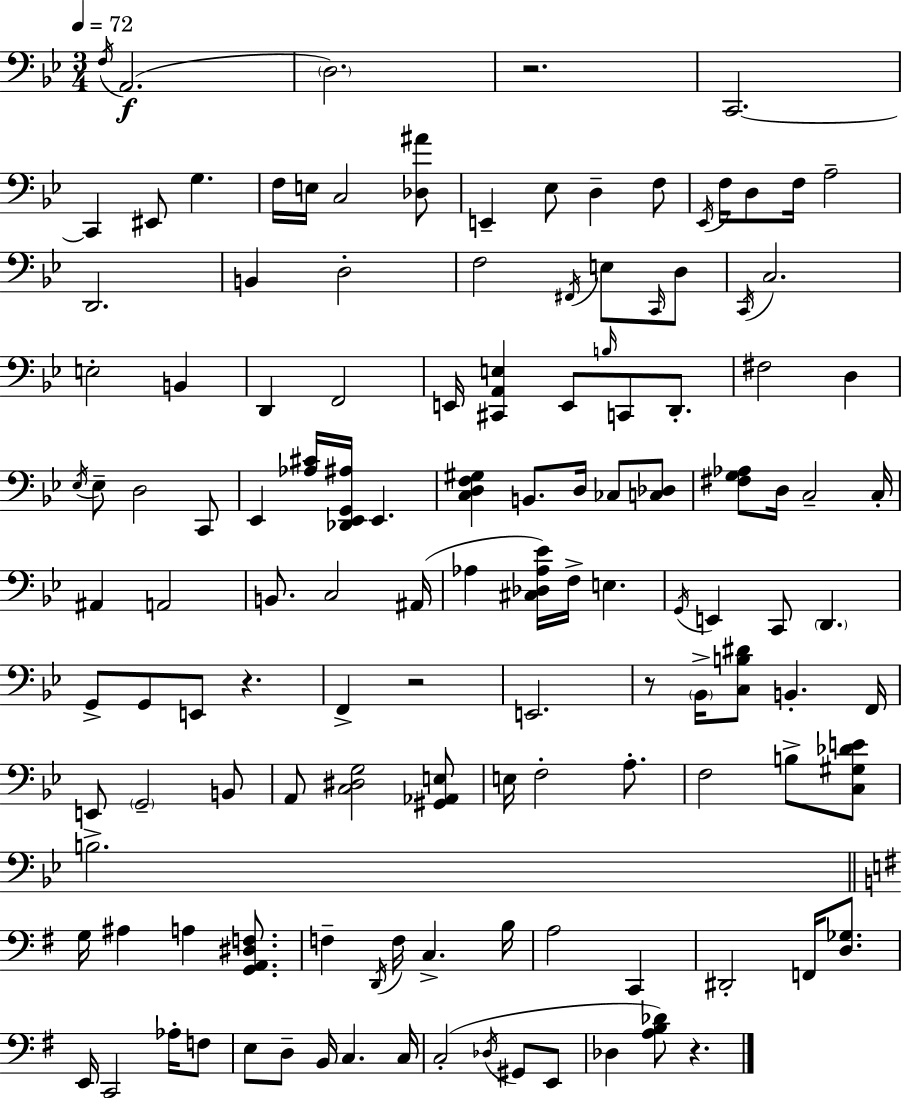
{F3/s} A2/h. D3/h. R/h. C2/h. C2/q E#2/e G3/q. F3/s E3/s C3/h [Db3,A#4]/e E2/q Eb3/e D3/q F3/e {Eb2/s} F3/s D3/e F3/s A3/h D2/h. B2/q D3/h F3/h {F#2/s} E3/e {C2/s} D3/e {C2/s} C3/h. E3/h B2/q D2/q F2/h E2/s [C#2,A2,E3]/q E2/e {B3/s} C2/e D2/e. F#3/h D3/q {Eb3/s} Eb3/e D3/h C2/e Eb2/q [Ab3,C#4]/s [Db2,Eb2,G2,A#3]/s Eb2/q. [C3,D3,F3,G#3]/q B2/e. D3/s Cb3/e [C3,Db3]/e [F#3,G3,Ab3]/e D3/s C3/h C3/s A#2/q A2/h B2/e. C3/h A#2/s Ab3/q [C#3,Db3,Ab3,Eb4]/s F3/s E3/q. {G2/s} E2/q C2/e D2/q. G2/e G2/e E2/e R/q. F2/q R/h E2/h. R/e Bb2/s [C3,B3,D#4]/e B2/q. F2/s E2/e G2/h B2/e A2/e [C3,D#3,G3]/h [G#2,Ab2,E3]/e E3/s F3/h A3/e. F3/h B3/e [C3,G#3,Db4,E4]/e B3/h. G3/s A#3/q A3/q [G2,A2,D#3,F3]/e. F3/q {D2/s} F3/s C3/q. B3/s A3/h C2/q D#2/h F2/s [D3,Gb3]/e. E2/s C2/h Ab3/s F3/e E3/e D3/e B2/s C3/q. C3/s C3/h {Db3/s} G#2/e E2/e Db3/q [A3,B3,Db4]/e R/q.